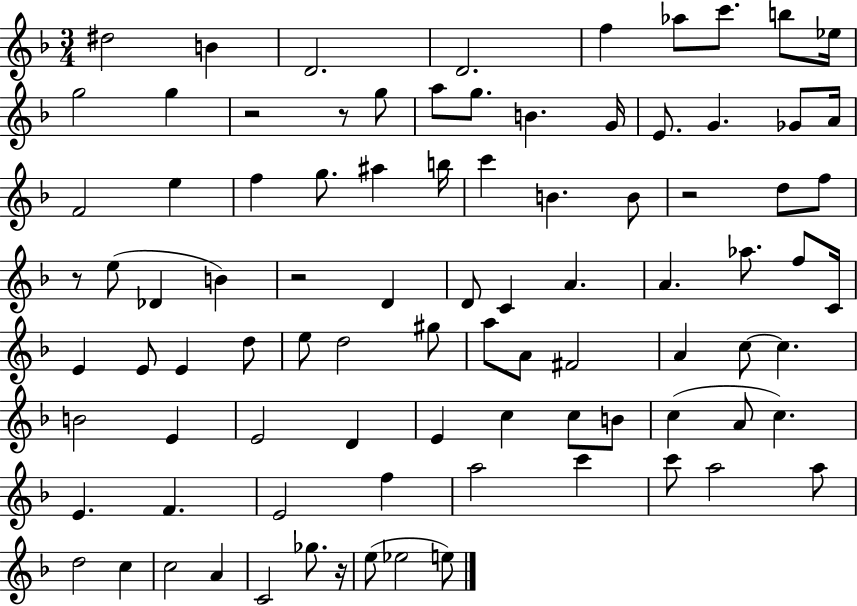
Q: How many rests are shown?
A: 6